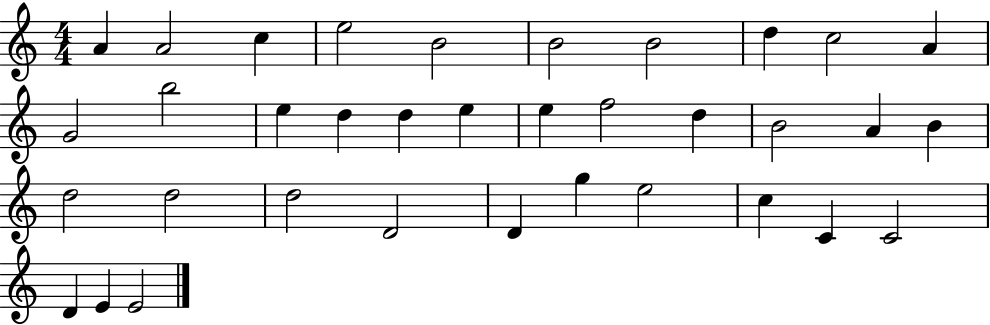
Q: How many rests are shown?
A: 0